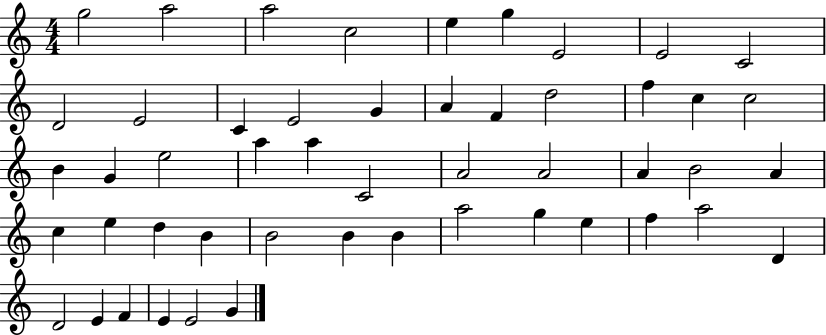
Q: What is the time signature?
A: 4/4